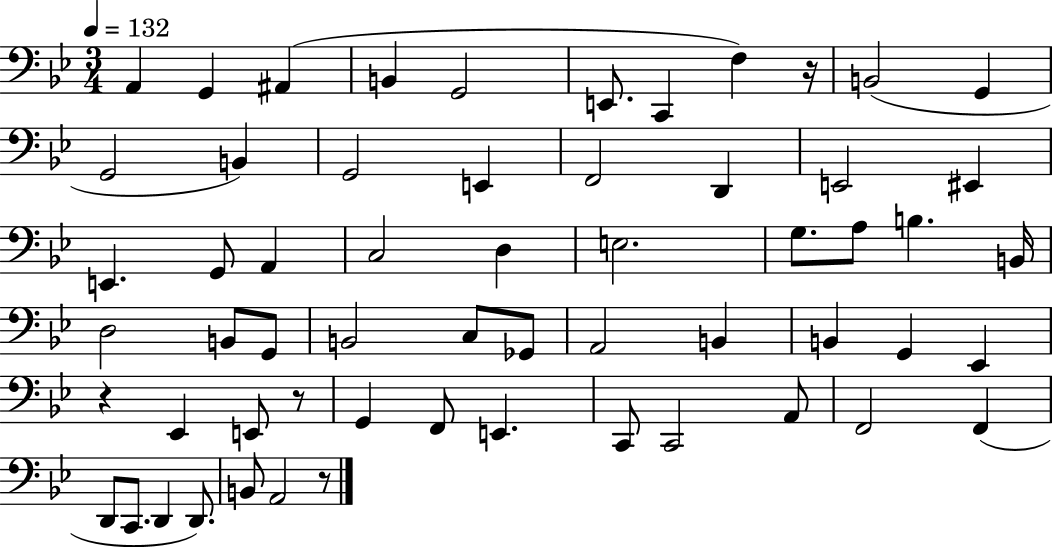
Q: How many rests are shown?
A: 4